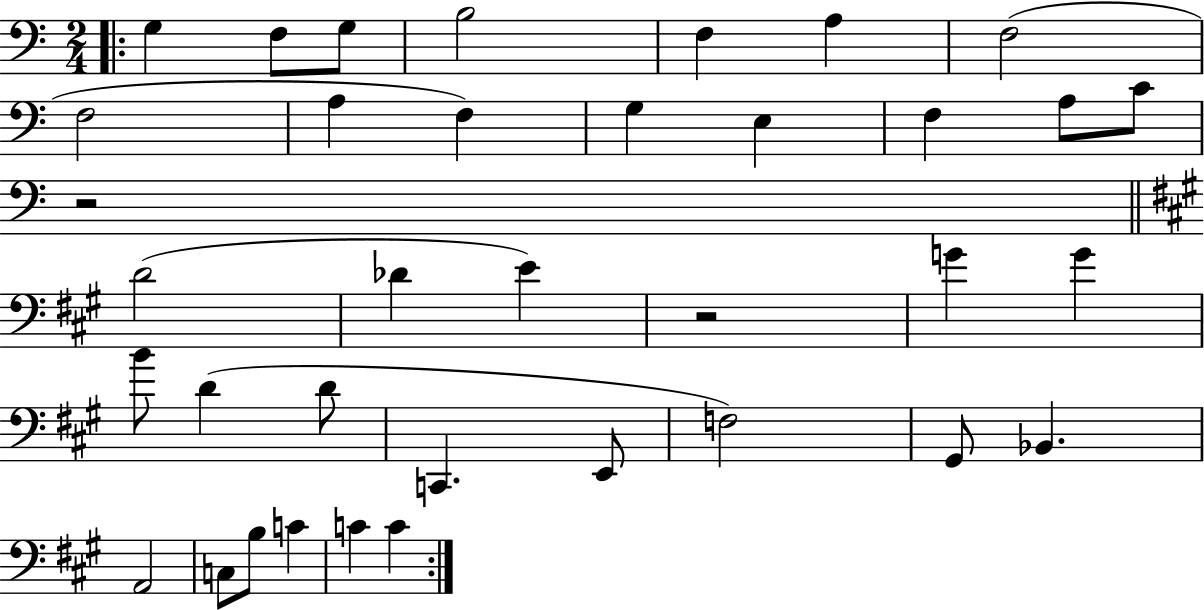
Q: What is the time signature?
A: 2/4